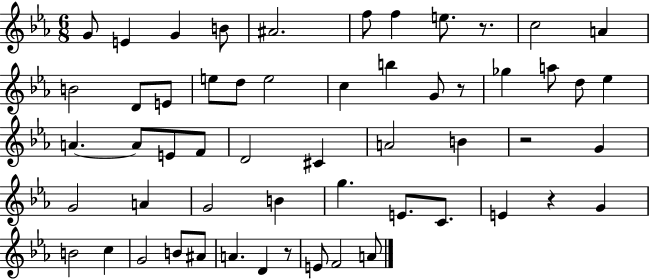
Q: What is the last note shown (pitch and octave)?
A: A4